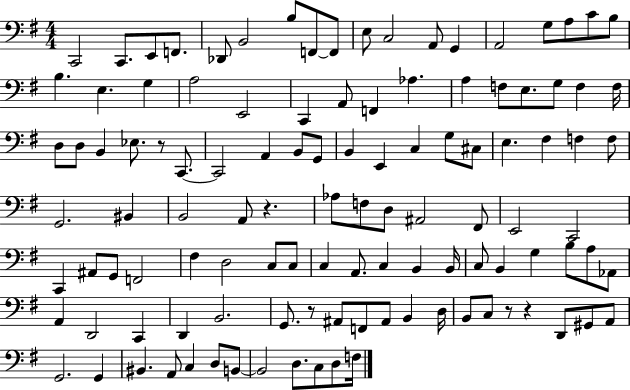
{
  \clef bass
  \numericTimeSignature
  \time 4/4
  \key g \major
  c,2 c,8. e,8 f,8. | des,8 b,2 b8 f,8~ f,8 | e8 c2 a,8 g,4 | a,2 g8 a8 c'8 b8 | \break b4. e4. g4 | a2 e,2 | c,4 a,8 f,4 aes4. | a4 f8 e8. g8 f4 f16 | \break d8 d8 b,4 ees8. r8 c,8.~ | c,2 a,4 b,8 g,8 | b,4 e,4 c4 g8 cis8 | e4. fis4 f4 f8 | \break g,2. bis,4 | b,2 a,8 r4. | aes8 f8 d8 ais,2 fis,8 | e,2 c,2 | \break c,4 ais,8 g,8 f,2 | fis4 d2 c8 c8 | c4 a,8. c4 b,4 b,16 | c8 b,4 g4 b8 a8 aes,8 | \break a,4 d,2 c,4 | d,4 b,2. | g,8. r8 ais,8 f,8 ais,8 b,4 d16 | b,8 c8 r8 r4 d,8 gis,8 a,8 | \break g,2. g,4 | bis,4. a,8 c4 d8 b,8~ | b,2 d8. c8 d8 f16 | \bar "|."
}